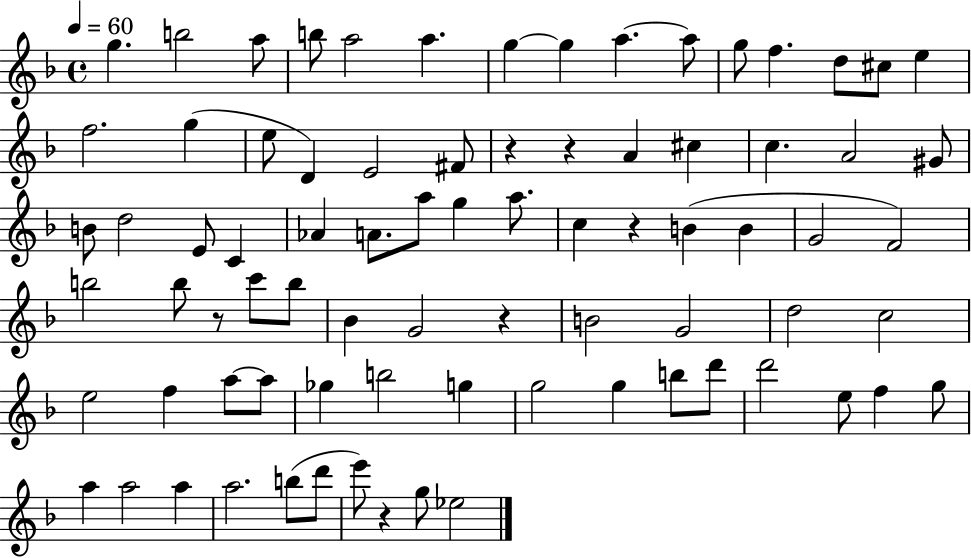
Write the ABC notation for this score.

X:1
T:
M:C
L:1/8
Q:1/4=60
K:F
g3 =b4 a | =b a4 a3 | g2- g2 a3- a | g f3 d ^c e2 |
f6 (g2 | e D2) E4 ^F | z2 z2 A2 ^c2 | c3 A4 ^G |
=B d4 E C2 | _A2 =A3/2 =a g2 =a3/2 | c2 z2 (=B2 =B2 | G4 F4) |
=b4 =b z c' =b | B2 G4 z2 | =B4 G4 | d4 c4 |
e4 f2 a- a | _g2 =b4 =g2 | g4 g2 =b d' | d'4 e f2 g |
a2 a4 a2 | a6 (=b d' | e') z2 g _e4 |]